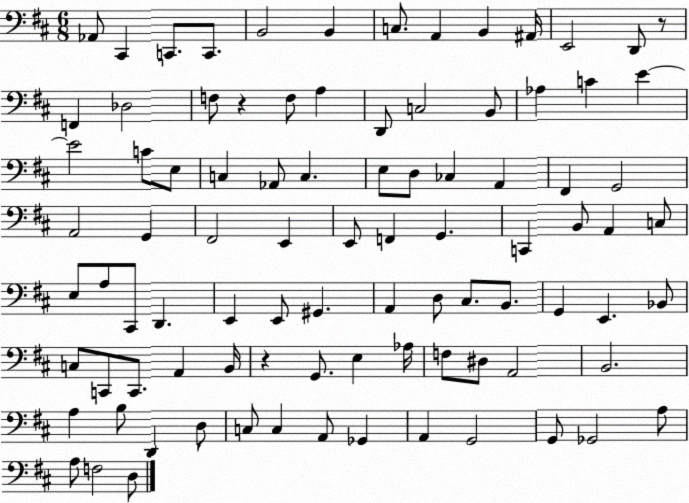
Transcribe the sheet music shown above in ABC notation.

X:1
T:
M:6/8
L:1/8
K:D clef=bass
_A,, C,,2 =C,,3/2 =C,,3/2 | B,,4 B,,2 | =C,3/2 A,,2 B,,2 ^A,,/2 | E,,4 D,, z |
=F,,2 _D,4 | =F, z2 =F, A,2 | D,, =C,4 B,, | _A,2 =C2 E2- |
E4 =C E, | =C,2 _A,, =C,3 | E, D, _C,2 A,,2 | F,,2 G,,4 |
A,,4 G,,2 | F,,4 E,,2 | E,, =F,,2 G,,3 | =C,,2 B,, A,,2 =C, |
E, A, C,, D,,3 | E,,2 E,, ^G,,3 | A,,2 D, C,3/2 B,,3/2 | G,,2 E,,3 _B,, |
=C, =C,, =C,,3/2 A,,2 B,,/2 | z2 G,,3/2 E,2 _A,/2 | =F, ^D, A,,4 | B,,6 |
A,2 B, D,,2 D, | =C, =C,2 A,, _G,,2 | A,,2 G,,4 | G,, _G,,4 A, |
A, =F,4 D, |]